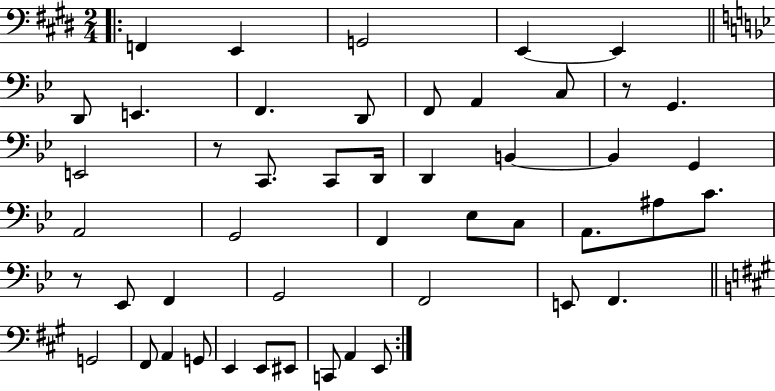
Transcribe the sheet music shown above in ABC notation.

X:1
T:
M:2/4
L:1/8
K:E clef=bass
|: =F,,2 E,,2 | =G,,4 | E,,2- E,,2 ||
K:Bb clef=bass
D,, =E,,3 | F,,3 D,, | F,, A,,2 C, | z G,,3 |
=E,,4 | z C,,3/2 C,, D,,/2 | D,,2 =B,,2- | =B,,2 G,,2 |
A,,4 | G,,4 | F,,2 E, C, | A,,3/2 ^A, C3/2 |
z E,, F,,2 | G,,4 | F,,4 | =E,, F,,3 ||
K:A clef=bass
=G,,4 | F,, A,,2 =G,, | E,,2 E,, ^E,, | =C,, A,,2 E,, :|